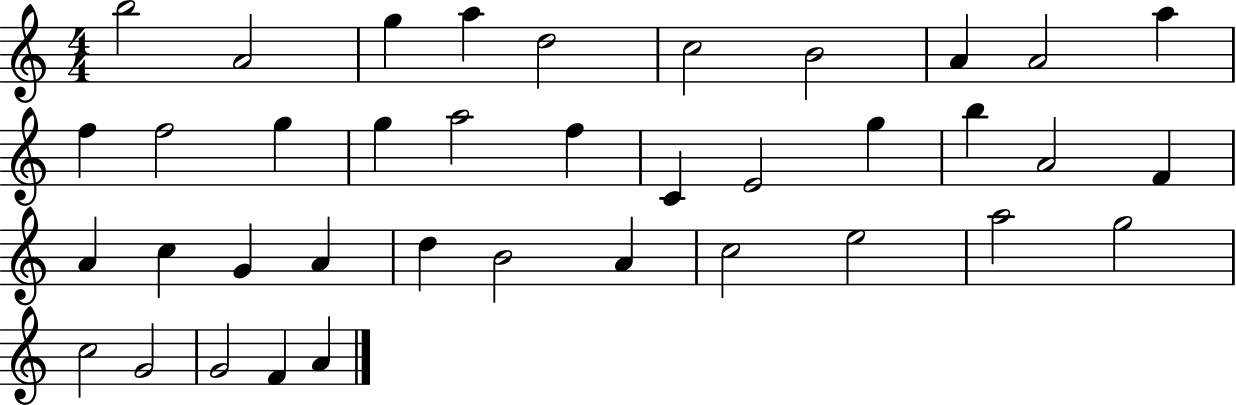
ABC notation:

X:1
T:
M:4/4
L:1/8
K:C
b4 A4 | g2 a2 d4 | c4 B4 | A2 A4 a2 |
f2 f4 g2 | g2 a4 f2 | C2 E4 g2 | b2 A4 F2 |
A2 c2 G2 A2 | d2 B4 A2 | c4 e4 | a4 g4 |
c4 G4 | G4 F2 A2 |]